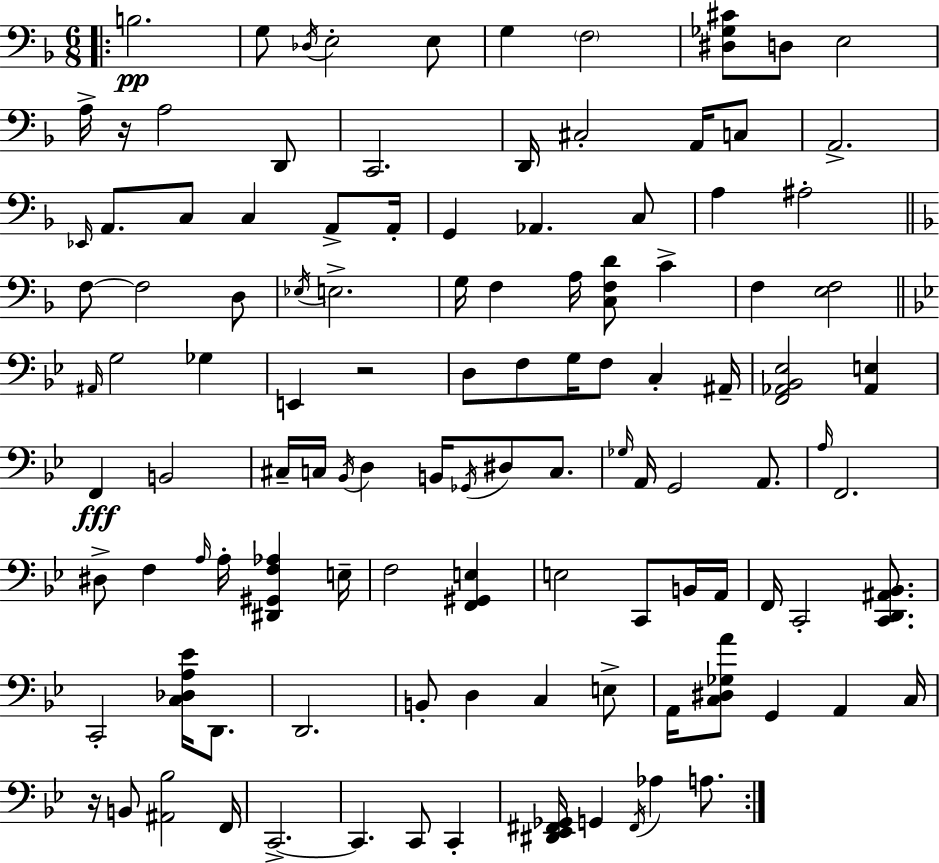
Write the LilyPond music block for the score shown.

{
  \clef bass
  \numericTimeSignature
  \time 6/8
  \key d \minor
  \repeat volta 2 { \bar ".|:" b2.\pp | g8 \acciaccatura { des16 } e2-. e8 | g4 \parenthesize f2 | <dis ges cis'>8 d8 e2 | \break a16-> r16 a2 d,8 | c,2. | d,16 cis2-. a,16 c8 | a,2.-> | \break \grace { ees,16 } a,8. c8 c4 a,8-> a,16-. | g,4 aes,4. c8 | a4 ais2-. | \bar "||" \break \key d \minor f8~ f2 d8 | \acciaccatura { ees16 } e2.-> | g16 f4 a16 <c f d'>8 c'4-> | f4 <e f>2 | \break \bar "||" \break \key bes \major \grace { ais,16 } g2 ges4 | e,4 r2 | d8 f8 g16 f8 c4-. ais,16-- | <f, aes, bes, ees>2 <aes, e>4 | \break f,4\fff b,2 | cis16-- c16 \acciaccatura { bes,16 } d4 b,16 \acciaccatura { ges,16 } dis8 c8. | \grace { ges16 } a,16 g,2 a,8. | \grace { a16 } f,2. | \break dis8-> f4 \grace { a16 } a16-. <dis, gis, f aes>4 e16-- | f2 <f, gis, e>4 | e2 c,8 b,16 a,16 | f,16 c,2-. <c, d, ais, bes,>8. | \break c,2-. <c des a ees'>16 d,8. | d,2. | b,8-. d4 c4 e8-> | a,16 <c dis ges a'>8 g,4 a,4 c16 | \break r16 b,8 <ais, bes>2 f,16 | c,2.->~ | c,4. c,8 c,4-. | <dis, ees, fis, ges,>16 g,4 \acciaccatura { fis,16 } aes4 a8. | \break }
}